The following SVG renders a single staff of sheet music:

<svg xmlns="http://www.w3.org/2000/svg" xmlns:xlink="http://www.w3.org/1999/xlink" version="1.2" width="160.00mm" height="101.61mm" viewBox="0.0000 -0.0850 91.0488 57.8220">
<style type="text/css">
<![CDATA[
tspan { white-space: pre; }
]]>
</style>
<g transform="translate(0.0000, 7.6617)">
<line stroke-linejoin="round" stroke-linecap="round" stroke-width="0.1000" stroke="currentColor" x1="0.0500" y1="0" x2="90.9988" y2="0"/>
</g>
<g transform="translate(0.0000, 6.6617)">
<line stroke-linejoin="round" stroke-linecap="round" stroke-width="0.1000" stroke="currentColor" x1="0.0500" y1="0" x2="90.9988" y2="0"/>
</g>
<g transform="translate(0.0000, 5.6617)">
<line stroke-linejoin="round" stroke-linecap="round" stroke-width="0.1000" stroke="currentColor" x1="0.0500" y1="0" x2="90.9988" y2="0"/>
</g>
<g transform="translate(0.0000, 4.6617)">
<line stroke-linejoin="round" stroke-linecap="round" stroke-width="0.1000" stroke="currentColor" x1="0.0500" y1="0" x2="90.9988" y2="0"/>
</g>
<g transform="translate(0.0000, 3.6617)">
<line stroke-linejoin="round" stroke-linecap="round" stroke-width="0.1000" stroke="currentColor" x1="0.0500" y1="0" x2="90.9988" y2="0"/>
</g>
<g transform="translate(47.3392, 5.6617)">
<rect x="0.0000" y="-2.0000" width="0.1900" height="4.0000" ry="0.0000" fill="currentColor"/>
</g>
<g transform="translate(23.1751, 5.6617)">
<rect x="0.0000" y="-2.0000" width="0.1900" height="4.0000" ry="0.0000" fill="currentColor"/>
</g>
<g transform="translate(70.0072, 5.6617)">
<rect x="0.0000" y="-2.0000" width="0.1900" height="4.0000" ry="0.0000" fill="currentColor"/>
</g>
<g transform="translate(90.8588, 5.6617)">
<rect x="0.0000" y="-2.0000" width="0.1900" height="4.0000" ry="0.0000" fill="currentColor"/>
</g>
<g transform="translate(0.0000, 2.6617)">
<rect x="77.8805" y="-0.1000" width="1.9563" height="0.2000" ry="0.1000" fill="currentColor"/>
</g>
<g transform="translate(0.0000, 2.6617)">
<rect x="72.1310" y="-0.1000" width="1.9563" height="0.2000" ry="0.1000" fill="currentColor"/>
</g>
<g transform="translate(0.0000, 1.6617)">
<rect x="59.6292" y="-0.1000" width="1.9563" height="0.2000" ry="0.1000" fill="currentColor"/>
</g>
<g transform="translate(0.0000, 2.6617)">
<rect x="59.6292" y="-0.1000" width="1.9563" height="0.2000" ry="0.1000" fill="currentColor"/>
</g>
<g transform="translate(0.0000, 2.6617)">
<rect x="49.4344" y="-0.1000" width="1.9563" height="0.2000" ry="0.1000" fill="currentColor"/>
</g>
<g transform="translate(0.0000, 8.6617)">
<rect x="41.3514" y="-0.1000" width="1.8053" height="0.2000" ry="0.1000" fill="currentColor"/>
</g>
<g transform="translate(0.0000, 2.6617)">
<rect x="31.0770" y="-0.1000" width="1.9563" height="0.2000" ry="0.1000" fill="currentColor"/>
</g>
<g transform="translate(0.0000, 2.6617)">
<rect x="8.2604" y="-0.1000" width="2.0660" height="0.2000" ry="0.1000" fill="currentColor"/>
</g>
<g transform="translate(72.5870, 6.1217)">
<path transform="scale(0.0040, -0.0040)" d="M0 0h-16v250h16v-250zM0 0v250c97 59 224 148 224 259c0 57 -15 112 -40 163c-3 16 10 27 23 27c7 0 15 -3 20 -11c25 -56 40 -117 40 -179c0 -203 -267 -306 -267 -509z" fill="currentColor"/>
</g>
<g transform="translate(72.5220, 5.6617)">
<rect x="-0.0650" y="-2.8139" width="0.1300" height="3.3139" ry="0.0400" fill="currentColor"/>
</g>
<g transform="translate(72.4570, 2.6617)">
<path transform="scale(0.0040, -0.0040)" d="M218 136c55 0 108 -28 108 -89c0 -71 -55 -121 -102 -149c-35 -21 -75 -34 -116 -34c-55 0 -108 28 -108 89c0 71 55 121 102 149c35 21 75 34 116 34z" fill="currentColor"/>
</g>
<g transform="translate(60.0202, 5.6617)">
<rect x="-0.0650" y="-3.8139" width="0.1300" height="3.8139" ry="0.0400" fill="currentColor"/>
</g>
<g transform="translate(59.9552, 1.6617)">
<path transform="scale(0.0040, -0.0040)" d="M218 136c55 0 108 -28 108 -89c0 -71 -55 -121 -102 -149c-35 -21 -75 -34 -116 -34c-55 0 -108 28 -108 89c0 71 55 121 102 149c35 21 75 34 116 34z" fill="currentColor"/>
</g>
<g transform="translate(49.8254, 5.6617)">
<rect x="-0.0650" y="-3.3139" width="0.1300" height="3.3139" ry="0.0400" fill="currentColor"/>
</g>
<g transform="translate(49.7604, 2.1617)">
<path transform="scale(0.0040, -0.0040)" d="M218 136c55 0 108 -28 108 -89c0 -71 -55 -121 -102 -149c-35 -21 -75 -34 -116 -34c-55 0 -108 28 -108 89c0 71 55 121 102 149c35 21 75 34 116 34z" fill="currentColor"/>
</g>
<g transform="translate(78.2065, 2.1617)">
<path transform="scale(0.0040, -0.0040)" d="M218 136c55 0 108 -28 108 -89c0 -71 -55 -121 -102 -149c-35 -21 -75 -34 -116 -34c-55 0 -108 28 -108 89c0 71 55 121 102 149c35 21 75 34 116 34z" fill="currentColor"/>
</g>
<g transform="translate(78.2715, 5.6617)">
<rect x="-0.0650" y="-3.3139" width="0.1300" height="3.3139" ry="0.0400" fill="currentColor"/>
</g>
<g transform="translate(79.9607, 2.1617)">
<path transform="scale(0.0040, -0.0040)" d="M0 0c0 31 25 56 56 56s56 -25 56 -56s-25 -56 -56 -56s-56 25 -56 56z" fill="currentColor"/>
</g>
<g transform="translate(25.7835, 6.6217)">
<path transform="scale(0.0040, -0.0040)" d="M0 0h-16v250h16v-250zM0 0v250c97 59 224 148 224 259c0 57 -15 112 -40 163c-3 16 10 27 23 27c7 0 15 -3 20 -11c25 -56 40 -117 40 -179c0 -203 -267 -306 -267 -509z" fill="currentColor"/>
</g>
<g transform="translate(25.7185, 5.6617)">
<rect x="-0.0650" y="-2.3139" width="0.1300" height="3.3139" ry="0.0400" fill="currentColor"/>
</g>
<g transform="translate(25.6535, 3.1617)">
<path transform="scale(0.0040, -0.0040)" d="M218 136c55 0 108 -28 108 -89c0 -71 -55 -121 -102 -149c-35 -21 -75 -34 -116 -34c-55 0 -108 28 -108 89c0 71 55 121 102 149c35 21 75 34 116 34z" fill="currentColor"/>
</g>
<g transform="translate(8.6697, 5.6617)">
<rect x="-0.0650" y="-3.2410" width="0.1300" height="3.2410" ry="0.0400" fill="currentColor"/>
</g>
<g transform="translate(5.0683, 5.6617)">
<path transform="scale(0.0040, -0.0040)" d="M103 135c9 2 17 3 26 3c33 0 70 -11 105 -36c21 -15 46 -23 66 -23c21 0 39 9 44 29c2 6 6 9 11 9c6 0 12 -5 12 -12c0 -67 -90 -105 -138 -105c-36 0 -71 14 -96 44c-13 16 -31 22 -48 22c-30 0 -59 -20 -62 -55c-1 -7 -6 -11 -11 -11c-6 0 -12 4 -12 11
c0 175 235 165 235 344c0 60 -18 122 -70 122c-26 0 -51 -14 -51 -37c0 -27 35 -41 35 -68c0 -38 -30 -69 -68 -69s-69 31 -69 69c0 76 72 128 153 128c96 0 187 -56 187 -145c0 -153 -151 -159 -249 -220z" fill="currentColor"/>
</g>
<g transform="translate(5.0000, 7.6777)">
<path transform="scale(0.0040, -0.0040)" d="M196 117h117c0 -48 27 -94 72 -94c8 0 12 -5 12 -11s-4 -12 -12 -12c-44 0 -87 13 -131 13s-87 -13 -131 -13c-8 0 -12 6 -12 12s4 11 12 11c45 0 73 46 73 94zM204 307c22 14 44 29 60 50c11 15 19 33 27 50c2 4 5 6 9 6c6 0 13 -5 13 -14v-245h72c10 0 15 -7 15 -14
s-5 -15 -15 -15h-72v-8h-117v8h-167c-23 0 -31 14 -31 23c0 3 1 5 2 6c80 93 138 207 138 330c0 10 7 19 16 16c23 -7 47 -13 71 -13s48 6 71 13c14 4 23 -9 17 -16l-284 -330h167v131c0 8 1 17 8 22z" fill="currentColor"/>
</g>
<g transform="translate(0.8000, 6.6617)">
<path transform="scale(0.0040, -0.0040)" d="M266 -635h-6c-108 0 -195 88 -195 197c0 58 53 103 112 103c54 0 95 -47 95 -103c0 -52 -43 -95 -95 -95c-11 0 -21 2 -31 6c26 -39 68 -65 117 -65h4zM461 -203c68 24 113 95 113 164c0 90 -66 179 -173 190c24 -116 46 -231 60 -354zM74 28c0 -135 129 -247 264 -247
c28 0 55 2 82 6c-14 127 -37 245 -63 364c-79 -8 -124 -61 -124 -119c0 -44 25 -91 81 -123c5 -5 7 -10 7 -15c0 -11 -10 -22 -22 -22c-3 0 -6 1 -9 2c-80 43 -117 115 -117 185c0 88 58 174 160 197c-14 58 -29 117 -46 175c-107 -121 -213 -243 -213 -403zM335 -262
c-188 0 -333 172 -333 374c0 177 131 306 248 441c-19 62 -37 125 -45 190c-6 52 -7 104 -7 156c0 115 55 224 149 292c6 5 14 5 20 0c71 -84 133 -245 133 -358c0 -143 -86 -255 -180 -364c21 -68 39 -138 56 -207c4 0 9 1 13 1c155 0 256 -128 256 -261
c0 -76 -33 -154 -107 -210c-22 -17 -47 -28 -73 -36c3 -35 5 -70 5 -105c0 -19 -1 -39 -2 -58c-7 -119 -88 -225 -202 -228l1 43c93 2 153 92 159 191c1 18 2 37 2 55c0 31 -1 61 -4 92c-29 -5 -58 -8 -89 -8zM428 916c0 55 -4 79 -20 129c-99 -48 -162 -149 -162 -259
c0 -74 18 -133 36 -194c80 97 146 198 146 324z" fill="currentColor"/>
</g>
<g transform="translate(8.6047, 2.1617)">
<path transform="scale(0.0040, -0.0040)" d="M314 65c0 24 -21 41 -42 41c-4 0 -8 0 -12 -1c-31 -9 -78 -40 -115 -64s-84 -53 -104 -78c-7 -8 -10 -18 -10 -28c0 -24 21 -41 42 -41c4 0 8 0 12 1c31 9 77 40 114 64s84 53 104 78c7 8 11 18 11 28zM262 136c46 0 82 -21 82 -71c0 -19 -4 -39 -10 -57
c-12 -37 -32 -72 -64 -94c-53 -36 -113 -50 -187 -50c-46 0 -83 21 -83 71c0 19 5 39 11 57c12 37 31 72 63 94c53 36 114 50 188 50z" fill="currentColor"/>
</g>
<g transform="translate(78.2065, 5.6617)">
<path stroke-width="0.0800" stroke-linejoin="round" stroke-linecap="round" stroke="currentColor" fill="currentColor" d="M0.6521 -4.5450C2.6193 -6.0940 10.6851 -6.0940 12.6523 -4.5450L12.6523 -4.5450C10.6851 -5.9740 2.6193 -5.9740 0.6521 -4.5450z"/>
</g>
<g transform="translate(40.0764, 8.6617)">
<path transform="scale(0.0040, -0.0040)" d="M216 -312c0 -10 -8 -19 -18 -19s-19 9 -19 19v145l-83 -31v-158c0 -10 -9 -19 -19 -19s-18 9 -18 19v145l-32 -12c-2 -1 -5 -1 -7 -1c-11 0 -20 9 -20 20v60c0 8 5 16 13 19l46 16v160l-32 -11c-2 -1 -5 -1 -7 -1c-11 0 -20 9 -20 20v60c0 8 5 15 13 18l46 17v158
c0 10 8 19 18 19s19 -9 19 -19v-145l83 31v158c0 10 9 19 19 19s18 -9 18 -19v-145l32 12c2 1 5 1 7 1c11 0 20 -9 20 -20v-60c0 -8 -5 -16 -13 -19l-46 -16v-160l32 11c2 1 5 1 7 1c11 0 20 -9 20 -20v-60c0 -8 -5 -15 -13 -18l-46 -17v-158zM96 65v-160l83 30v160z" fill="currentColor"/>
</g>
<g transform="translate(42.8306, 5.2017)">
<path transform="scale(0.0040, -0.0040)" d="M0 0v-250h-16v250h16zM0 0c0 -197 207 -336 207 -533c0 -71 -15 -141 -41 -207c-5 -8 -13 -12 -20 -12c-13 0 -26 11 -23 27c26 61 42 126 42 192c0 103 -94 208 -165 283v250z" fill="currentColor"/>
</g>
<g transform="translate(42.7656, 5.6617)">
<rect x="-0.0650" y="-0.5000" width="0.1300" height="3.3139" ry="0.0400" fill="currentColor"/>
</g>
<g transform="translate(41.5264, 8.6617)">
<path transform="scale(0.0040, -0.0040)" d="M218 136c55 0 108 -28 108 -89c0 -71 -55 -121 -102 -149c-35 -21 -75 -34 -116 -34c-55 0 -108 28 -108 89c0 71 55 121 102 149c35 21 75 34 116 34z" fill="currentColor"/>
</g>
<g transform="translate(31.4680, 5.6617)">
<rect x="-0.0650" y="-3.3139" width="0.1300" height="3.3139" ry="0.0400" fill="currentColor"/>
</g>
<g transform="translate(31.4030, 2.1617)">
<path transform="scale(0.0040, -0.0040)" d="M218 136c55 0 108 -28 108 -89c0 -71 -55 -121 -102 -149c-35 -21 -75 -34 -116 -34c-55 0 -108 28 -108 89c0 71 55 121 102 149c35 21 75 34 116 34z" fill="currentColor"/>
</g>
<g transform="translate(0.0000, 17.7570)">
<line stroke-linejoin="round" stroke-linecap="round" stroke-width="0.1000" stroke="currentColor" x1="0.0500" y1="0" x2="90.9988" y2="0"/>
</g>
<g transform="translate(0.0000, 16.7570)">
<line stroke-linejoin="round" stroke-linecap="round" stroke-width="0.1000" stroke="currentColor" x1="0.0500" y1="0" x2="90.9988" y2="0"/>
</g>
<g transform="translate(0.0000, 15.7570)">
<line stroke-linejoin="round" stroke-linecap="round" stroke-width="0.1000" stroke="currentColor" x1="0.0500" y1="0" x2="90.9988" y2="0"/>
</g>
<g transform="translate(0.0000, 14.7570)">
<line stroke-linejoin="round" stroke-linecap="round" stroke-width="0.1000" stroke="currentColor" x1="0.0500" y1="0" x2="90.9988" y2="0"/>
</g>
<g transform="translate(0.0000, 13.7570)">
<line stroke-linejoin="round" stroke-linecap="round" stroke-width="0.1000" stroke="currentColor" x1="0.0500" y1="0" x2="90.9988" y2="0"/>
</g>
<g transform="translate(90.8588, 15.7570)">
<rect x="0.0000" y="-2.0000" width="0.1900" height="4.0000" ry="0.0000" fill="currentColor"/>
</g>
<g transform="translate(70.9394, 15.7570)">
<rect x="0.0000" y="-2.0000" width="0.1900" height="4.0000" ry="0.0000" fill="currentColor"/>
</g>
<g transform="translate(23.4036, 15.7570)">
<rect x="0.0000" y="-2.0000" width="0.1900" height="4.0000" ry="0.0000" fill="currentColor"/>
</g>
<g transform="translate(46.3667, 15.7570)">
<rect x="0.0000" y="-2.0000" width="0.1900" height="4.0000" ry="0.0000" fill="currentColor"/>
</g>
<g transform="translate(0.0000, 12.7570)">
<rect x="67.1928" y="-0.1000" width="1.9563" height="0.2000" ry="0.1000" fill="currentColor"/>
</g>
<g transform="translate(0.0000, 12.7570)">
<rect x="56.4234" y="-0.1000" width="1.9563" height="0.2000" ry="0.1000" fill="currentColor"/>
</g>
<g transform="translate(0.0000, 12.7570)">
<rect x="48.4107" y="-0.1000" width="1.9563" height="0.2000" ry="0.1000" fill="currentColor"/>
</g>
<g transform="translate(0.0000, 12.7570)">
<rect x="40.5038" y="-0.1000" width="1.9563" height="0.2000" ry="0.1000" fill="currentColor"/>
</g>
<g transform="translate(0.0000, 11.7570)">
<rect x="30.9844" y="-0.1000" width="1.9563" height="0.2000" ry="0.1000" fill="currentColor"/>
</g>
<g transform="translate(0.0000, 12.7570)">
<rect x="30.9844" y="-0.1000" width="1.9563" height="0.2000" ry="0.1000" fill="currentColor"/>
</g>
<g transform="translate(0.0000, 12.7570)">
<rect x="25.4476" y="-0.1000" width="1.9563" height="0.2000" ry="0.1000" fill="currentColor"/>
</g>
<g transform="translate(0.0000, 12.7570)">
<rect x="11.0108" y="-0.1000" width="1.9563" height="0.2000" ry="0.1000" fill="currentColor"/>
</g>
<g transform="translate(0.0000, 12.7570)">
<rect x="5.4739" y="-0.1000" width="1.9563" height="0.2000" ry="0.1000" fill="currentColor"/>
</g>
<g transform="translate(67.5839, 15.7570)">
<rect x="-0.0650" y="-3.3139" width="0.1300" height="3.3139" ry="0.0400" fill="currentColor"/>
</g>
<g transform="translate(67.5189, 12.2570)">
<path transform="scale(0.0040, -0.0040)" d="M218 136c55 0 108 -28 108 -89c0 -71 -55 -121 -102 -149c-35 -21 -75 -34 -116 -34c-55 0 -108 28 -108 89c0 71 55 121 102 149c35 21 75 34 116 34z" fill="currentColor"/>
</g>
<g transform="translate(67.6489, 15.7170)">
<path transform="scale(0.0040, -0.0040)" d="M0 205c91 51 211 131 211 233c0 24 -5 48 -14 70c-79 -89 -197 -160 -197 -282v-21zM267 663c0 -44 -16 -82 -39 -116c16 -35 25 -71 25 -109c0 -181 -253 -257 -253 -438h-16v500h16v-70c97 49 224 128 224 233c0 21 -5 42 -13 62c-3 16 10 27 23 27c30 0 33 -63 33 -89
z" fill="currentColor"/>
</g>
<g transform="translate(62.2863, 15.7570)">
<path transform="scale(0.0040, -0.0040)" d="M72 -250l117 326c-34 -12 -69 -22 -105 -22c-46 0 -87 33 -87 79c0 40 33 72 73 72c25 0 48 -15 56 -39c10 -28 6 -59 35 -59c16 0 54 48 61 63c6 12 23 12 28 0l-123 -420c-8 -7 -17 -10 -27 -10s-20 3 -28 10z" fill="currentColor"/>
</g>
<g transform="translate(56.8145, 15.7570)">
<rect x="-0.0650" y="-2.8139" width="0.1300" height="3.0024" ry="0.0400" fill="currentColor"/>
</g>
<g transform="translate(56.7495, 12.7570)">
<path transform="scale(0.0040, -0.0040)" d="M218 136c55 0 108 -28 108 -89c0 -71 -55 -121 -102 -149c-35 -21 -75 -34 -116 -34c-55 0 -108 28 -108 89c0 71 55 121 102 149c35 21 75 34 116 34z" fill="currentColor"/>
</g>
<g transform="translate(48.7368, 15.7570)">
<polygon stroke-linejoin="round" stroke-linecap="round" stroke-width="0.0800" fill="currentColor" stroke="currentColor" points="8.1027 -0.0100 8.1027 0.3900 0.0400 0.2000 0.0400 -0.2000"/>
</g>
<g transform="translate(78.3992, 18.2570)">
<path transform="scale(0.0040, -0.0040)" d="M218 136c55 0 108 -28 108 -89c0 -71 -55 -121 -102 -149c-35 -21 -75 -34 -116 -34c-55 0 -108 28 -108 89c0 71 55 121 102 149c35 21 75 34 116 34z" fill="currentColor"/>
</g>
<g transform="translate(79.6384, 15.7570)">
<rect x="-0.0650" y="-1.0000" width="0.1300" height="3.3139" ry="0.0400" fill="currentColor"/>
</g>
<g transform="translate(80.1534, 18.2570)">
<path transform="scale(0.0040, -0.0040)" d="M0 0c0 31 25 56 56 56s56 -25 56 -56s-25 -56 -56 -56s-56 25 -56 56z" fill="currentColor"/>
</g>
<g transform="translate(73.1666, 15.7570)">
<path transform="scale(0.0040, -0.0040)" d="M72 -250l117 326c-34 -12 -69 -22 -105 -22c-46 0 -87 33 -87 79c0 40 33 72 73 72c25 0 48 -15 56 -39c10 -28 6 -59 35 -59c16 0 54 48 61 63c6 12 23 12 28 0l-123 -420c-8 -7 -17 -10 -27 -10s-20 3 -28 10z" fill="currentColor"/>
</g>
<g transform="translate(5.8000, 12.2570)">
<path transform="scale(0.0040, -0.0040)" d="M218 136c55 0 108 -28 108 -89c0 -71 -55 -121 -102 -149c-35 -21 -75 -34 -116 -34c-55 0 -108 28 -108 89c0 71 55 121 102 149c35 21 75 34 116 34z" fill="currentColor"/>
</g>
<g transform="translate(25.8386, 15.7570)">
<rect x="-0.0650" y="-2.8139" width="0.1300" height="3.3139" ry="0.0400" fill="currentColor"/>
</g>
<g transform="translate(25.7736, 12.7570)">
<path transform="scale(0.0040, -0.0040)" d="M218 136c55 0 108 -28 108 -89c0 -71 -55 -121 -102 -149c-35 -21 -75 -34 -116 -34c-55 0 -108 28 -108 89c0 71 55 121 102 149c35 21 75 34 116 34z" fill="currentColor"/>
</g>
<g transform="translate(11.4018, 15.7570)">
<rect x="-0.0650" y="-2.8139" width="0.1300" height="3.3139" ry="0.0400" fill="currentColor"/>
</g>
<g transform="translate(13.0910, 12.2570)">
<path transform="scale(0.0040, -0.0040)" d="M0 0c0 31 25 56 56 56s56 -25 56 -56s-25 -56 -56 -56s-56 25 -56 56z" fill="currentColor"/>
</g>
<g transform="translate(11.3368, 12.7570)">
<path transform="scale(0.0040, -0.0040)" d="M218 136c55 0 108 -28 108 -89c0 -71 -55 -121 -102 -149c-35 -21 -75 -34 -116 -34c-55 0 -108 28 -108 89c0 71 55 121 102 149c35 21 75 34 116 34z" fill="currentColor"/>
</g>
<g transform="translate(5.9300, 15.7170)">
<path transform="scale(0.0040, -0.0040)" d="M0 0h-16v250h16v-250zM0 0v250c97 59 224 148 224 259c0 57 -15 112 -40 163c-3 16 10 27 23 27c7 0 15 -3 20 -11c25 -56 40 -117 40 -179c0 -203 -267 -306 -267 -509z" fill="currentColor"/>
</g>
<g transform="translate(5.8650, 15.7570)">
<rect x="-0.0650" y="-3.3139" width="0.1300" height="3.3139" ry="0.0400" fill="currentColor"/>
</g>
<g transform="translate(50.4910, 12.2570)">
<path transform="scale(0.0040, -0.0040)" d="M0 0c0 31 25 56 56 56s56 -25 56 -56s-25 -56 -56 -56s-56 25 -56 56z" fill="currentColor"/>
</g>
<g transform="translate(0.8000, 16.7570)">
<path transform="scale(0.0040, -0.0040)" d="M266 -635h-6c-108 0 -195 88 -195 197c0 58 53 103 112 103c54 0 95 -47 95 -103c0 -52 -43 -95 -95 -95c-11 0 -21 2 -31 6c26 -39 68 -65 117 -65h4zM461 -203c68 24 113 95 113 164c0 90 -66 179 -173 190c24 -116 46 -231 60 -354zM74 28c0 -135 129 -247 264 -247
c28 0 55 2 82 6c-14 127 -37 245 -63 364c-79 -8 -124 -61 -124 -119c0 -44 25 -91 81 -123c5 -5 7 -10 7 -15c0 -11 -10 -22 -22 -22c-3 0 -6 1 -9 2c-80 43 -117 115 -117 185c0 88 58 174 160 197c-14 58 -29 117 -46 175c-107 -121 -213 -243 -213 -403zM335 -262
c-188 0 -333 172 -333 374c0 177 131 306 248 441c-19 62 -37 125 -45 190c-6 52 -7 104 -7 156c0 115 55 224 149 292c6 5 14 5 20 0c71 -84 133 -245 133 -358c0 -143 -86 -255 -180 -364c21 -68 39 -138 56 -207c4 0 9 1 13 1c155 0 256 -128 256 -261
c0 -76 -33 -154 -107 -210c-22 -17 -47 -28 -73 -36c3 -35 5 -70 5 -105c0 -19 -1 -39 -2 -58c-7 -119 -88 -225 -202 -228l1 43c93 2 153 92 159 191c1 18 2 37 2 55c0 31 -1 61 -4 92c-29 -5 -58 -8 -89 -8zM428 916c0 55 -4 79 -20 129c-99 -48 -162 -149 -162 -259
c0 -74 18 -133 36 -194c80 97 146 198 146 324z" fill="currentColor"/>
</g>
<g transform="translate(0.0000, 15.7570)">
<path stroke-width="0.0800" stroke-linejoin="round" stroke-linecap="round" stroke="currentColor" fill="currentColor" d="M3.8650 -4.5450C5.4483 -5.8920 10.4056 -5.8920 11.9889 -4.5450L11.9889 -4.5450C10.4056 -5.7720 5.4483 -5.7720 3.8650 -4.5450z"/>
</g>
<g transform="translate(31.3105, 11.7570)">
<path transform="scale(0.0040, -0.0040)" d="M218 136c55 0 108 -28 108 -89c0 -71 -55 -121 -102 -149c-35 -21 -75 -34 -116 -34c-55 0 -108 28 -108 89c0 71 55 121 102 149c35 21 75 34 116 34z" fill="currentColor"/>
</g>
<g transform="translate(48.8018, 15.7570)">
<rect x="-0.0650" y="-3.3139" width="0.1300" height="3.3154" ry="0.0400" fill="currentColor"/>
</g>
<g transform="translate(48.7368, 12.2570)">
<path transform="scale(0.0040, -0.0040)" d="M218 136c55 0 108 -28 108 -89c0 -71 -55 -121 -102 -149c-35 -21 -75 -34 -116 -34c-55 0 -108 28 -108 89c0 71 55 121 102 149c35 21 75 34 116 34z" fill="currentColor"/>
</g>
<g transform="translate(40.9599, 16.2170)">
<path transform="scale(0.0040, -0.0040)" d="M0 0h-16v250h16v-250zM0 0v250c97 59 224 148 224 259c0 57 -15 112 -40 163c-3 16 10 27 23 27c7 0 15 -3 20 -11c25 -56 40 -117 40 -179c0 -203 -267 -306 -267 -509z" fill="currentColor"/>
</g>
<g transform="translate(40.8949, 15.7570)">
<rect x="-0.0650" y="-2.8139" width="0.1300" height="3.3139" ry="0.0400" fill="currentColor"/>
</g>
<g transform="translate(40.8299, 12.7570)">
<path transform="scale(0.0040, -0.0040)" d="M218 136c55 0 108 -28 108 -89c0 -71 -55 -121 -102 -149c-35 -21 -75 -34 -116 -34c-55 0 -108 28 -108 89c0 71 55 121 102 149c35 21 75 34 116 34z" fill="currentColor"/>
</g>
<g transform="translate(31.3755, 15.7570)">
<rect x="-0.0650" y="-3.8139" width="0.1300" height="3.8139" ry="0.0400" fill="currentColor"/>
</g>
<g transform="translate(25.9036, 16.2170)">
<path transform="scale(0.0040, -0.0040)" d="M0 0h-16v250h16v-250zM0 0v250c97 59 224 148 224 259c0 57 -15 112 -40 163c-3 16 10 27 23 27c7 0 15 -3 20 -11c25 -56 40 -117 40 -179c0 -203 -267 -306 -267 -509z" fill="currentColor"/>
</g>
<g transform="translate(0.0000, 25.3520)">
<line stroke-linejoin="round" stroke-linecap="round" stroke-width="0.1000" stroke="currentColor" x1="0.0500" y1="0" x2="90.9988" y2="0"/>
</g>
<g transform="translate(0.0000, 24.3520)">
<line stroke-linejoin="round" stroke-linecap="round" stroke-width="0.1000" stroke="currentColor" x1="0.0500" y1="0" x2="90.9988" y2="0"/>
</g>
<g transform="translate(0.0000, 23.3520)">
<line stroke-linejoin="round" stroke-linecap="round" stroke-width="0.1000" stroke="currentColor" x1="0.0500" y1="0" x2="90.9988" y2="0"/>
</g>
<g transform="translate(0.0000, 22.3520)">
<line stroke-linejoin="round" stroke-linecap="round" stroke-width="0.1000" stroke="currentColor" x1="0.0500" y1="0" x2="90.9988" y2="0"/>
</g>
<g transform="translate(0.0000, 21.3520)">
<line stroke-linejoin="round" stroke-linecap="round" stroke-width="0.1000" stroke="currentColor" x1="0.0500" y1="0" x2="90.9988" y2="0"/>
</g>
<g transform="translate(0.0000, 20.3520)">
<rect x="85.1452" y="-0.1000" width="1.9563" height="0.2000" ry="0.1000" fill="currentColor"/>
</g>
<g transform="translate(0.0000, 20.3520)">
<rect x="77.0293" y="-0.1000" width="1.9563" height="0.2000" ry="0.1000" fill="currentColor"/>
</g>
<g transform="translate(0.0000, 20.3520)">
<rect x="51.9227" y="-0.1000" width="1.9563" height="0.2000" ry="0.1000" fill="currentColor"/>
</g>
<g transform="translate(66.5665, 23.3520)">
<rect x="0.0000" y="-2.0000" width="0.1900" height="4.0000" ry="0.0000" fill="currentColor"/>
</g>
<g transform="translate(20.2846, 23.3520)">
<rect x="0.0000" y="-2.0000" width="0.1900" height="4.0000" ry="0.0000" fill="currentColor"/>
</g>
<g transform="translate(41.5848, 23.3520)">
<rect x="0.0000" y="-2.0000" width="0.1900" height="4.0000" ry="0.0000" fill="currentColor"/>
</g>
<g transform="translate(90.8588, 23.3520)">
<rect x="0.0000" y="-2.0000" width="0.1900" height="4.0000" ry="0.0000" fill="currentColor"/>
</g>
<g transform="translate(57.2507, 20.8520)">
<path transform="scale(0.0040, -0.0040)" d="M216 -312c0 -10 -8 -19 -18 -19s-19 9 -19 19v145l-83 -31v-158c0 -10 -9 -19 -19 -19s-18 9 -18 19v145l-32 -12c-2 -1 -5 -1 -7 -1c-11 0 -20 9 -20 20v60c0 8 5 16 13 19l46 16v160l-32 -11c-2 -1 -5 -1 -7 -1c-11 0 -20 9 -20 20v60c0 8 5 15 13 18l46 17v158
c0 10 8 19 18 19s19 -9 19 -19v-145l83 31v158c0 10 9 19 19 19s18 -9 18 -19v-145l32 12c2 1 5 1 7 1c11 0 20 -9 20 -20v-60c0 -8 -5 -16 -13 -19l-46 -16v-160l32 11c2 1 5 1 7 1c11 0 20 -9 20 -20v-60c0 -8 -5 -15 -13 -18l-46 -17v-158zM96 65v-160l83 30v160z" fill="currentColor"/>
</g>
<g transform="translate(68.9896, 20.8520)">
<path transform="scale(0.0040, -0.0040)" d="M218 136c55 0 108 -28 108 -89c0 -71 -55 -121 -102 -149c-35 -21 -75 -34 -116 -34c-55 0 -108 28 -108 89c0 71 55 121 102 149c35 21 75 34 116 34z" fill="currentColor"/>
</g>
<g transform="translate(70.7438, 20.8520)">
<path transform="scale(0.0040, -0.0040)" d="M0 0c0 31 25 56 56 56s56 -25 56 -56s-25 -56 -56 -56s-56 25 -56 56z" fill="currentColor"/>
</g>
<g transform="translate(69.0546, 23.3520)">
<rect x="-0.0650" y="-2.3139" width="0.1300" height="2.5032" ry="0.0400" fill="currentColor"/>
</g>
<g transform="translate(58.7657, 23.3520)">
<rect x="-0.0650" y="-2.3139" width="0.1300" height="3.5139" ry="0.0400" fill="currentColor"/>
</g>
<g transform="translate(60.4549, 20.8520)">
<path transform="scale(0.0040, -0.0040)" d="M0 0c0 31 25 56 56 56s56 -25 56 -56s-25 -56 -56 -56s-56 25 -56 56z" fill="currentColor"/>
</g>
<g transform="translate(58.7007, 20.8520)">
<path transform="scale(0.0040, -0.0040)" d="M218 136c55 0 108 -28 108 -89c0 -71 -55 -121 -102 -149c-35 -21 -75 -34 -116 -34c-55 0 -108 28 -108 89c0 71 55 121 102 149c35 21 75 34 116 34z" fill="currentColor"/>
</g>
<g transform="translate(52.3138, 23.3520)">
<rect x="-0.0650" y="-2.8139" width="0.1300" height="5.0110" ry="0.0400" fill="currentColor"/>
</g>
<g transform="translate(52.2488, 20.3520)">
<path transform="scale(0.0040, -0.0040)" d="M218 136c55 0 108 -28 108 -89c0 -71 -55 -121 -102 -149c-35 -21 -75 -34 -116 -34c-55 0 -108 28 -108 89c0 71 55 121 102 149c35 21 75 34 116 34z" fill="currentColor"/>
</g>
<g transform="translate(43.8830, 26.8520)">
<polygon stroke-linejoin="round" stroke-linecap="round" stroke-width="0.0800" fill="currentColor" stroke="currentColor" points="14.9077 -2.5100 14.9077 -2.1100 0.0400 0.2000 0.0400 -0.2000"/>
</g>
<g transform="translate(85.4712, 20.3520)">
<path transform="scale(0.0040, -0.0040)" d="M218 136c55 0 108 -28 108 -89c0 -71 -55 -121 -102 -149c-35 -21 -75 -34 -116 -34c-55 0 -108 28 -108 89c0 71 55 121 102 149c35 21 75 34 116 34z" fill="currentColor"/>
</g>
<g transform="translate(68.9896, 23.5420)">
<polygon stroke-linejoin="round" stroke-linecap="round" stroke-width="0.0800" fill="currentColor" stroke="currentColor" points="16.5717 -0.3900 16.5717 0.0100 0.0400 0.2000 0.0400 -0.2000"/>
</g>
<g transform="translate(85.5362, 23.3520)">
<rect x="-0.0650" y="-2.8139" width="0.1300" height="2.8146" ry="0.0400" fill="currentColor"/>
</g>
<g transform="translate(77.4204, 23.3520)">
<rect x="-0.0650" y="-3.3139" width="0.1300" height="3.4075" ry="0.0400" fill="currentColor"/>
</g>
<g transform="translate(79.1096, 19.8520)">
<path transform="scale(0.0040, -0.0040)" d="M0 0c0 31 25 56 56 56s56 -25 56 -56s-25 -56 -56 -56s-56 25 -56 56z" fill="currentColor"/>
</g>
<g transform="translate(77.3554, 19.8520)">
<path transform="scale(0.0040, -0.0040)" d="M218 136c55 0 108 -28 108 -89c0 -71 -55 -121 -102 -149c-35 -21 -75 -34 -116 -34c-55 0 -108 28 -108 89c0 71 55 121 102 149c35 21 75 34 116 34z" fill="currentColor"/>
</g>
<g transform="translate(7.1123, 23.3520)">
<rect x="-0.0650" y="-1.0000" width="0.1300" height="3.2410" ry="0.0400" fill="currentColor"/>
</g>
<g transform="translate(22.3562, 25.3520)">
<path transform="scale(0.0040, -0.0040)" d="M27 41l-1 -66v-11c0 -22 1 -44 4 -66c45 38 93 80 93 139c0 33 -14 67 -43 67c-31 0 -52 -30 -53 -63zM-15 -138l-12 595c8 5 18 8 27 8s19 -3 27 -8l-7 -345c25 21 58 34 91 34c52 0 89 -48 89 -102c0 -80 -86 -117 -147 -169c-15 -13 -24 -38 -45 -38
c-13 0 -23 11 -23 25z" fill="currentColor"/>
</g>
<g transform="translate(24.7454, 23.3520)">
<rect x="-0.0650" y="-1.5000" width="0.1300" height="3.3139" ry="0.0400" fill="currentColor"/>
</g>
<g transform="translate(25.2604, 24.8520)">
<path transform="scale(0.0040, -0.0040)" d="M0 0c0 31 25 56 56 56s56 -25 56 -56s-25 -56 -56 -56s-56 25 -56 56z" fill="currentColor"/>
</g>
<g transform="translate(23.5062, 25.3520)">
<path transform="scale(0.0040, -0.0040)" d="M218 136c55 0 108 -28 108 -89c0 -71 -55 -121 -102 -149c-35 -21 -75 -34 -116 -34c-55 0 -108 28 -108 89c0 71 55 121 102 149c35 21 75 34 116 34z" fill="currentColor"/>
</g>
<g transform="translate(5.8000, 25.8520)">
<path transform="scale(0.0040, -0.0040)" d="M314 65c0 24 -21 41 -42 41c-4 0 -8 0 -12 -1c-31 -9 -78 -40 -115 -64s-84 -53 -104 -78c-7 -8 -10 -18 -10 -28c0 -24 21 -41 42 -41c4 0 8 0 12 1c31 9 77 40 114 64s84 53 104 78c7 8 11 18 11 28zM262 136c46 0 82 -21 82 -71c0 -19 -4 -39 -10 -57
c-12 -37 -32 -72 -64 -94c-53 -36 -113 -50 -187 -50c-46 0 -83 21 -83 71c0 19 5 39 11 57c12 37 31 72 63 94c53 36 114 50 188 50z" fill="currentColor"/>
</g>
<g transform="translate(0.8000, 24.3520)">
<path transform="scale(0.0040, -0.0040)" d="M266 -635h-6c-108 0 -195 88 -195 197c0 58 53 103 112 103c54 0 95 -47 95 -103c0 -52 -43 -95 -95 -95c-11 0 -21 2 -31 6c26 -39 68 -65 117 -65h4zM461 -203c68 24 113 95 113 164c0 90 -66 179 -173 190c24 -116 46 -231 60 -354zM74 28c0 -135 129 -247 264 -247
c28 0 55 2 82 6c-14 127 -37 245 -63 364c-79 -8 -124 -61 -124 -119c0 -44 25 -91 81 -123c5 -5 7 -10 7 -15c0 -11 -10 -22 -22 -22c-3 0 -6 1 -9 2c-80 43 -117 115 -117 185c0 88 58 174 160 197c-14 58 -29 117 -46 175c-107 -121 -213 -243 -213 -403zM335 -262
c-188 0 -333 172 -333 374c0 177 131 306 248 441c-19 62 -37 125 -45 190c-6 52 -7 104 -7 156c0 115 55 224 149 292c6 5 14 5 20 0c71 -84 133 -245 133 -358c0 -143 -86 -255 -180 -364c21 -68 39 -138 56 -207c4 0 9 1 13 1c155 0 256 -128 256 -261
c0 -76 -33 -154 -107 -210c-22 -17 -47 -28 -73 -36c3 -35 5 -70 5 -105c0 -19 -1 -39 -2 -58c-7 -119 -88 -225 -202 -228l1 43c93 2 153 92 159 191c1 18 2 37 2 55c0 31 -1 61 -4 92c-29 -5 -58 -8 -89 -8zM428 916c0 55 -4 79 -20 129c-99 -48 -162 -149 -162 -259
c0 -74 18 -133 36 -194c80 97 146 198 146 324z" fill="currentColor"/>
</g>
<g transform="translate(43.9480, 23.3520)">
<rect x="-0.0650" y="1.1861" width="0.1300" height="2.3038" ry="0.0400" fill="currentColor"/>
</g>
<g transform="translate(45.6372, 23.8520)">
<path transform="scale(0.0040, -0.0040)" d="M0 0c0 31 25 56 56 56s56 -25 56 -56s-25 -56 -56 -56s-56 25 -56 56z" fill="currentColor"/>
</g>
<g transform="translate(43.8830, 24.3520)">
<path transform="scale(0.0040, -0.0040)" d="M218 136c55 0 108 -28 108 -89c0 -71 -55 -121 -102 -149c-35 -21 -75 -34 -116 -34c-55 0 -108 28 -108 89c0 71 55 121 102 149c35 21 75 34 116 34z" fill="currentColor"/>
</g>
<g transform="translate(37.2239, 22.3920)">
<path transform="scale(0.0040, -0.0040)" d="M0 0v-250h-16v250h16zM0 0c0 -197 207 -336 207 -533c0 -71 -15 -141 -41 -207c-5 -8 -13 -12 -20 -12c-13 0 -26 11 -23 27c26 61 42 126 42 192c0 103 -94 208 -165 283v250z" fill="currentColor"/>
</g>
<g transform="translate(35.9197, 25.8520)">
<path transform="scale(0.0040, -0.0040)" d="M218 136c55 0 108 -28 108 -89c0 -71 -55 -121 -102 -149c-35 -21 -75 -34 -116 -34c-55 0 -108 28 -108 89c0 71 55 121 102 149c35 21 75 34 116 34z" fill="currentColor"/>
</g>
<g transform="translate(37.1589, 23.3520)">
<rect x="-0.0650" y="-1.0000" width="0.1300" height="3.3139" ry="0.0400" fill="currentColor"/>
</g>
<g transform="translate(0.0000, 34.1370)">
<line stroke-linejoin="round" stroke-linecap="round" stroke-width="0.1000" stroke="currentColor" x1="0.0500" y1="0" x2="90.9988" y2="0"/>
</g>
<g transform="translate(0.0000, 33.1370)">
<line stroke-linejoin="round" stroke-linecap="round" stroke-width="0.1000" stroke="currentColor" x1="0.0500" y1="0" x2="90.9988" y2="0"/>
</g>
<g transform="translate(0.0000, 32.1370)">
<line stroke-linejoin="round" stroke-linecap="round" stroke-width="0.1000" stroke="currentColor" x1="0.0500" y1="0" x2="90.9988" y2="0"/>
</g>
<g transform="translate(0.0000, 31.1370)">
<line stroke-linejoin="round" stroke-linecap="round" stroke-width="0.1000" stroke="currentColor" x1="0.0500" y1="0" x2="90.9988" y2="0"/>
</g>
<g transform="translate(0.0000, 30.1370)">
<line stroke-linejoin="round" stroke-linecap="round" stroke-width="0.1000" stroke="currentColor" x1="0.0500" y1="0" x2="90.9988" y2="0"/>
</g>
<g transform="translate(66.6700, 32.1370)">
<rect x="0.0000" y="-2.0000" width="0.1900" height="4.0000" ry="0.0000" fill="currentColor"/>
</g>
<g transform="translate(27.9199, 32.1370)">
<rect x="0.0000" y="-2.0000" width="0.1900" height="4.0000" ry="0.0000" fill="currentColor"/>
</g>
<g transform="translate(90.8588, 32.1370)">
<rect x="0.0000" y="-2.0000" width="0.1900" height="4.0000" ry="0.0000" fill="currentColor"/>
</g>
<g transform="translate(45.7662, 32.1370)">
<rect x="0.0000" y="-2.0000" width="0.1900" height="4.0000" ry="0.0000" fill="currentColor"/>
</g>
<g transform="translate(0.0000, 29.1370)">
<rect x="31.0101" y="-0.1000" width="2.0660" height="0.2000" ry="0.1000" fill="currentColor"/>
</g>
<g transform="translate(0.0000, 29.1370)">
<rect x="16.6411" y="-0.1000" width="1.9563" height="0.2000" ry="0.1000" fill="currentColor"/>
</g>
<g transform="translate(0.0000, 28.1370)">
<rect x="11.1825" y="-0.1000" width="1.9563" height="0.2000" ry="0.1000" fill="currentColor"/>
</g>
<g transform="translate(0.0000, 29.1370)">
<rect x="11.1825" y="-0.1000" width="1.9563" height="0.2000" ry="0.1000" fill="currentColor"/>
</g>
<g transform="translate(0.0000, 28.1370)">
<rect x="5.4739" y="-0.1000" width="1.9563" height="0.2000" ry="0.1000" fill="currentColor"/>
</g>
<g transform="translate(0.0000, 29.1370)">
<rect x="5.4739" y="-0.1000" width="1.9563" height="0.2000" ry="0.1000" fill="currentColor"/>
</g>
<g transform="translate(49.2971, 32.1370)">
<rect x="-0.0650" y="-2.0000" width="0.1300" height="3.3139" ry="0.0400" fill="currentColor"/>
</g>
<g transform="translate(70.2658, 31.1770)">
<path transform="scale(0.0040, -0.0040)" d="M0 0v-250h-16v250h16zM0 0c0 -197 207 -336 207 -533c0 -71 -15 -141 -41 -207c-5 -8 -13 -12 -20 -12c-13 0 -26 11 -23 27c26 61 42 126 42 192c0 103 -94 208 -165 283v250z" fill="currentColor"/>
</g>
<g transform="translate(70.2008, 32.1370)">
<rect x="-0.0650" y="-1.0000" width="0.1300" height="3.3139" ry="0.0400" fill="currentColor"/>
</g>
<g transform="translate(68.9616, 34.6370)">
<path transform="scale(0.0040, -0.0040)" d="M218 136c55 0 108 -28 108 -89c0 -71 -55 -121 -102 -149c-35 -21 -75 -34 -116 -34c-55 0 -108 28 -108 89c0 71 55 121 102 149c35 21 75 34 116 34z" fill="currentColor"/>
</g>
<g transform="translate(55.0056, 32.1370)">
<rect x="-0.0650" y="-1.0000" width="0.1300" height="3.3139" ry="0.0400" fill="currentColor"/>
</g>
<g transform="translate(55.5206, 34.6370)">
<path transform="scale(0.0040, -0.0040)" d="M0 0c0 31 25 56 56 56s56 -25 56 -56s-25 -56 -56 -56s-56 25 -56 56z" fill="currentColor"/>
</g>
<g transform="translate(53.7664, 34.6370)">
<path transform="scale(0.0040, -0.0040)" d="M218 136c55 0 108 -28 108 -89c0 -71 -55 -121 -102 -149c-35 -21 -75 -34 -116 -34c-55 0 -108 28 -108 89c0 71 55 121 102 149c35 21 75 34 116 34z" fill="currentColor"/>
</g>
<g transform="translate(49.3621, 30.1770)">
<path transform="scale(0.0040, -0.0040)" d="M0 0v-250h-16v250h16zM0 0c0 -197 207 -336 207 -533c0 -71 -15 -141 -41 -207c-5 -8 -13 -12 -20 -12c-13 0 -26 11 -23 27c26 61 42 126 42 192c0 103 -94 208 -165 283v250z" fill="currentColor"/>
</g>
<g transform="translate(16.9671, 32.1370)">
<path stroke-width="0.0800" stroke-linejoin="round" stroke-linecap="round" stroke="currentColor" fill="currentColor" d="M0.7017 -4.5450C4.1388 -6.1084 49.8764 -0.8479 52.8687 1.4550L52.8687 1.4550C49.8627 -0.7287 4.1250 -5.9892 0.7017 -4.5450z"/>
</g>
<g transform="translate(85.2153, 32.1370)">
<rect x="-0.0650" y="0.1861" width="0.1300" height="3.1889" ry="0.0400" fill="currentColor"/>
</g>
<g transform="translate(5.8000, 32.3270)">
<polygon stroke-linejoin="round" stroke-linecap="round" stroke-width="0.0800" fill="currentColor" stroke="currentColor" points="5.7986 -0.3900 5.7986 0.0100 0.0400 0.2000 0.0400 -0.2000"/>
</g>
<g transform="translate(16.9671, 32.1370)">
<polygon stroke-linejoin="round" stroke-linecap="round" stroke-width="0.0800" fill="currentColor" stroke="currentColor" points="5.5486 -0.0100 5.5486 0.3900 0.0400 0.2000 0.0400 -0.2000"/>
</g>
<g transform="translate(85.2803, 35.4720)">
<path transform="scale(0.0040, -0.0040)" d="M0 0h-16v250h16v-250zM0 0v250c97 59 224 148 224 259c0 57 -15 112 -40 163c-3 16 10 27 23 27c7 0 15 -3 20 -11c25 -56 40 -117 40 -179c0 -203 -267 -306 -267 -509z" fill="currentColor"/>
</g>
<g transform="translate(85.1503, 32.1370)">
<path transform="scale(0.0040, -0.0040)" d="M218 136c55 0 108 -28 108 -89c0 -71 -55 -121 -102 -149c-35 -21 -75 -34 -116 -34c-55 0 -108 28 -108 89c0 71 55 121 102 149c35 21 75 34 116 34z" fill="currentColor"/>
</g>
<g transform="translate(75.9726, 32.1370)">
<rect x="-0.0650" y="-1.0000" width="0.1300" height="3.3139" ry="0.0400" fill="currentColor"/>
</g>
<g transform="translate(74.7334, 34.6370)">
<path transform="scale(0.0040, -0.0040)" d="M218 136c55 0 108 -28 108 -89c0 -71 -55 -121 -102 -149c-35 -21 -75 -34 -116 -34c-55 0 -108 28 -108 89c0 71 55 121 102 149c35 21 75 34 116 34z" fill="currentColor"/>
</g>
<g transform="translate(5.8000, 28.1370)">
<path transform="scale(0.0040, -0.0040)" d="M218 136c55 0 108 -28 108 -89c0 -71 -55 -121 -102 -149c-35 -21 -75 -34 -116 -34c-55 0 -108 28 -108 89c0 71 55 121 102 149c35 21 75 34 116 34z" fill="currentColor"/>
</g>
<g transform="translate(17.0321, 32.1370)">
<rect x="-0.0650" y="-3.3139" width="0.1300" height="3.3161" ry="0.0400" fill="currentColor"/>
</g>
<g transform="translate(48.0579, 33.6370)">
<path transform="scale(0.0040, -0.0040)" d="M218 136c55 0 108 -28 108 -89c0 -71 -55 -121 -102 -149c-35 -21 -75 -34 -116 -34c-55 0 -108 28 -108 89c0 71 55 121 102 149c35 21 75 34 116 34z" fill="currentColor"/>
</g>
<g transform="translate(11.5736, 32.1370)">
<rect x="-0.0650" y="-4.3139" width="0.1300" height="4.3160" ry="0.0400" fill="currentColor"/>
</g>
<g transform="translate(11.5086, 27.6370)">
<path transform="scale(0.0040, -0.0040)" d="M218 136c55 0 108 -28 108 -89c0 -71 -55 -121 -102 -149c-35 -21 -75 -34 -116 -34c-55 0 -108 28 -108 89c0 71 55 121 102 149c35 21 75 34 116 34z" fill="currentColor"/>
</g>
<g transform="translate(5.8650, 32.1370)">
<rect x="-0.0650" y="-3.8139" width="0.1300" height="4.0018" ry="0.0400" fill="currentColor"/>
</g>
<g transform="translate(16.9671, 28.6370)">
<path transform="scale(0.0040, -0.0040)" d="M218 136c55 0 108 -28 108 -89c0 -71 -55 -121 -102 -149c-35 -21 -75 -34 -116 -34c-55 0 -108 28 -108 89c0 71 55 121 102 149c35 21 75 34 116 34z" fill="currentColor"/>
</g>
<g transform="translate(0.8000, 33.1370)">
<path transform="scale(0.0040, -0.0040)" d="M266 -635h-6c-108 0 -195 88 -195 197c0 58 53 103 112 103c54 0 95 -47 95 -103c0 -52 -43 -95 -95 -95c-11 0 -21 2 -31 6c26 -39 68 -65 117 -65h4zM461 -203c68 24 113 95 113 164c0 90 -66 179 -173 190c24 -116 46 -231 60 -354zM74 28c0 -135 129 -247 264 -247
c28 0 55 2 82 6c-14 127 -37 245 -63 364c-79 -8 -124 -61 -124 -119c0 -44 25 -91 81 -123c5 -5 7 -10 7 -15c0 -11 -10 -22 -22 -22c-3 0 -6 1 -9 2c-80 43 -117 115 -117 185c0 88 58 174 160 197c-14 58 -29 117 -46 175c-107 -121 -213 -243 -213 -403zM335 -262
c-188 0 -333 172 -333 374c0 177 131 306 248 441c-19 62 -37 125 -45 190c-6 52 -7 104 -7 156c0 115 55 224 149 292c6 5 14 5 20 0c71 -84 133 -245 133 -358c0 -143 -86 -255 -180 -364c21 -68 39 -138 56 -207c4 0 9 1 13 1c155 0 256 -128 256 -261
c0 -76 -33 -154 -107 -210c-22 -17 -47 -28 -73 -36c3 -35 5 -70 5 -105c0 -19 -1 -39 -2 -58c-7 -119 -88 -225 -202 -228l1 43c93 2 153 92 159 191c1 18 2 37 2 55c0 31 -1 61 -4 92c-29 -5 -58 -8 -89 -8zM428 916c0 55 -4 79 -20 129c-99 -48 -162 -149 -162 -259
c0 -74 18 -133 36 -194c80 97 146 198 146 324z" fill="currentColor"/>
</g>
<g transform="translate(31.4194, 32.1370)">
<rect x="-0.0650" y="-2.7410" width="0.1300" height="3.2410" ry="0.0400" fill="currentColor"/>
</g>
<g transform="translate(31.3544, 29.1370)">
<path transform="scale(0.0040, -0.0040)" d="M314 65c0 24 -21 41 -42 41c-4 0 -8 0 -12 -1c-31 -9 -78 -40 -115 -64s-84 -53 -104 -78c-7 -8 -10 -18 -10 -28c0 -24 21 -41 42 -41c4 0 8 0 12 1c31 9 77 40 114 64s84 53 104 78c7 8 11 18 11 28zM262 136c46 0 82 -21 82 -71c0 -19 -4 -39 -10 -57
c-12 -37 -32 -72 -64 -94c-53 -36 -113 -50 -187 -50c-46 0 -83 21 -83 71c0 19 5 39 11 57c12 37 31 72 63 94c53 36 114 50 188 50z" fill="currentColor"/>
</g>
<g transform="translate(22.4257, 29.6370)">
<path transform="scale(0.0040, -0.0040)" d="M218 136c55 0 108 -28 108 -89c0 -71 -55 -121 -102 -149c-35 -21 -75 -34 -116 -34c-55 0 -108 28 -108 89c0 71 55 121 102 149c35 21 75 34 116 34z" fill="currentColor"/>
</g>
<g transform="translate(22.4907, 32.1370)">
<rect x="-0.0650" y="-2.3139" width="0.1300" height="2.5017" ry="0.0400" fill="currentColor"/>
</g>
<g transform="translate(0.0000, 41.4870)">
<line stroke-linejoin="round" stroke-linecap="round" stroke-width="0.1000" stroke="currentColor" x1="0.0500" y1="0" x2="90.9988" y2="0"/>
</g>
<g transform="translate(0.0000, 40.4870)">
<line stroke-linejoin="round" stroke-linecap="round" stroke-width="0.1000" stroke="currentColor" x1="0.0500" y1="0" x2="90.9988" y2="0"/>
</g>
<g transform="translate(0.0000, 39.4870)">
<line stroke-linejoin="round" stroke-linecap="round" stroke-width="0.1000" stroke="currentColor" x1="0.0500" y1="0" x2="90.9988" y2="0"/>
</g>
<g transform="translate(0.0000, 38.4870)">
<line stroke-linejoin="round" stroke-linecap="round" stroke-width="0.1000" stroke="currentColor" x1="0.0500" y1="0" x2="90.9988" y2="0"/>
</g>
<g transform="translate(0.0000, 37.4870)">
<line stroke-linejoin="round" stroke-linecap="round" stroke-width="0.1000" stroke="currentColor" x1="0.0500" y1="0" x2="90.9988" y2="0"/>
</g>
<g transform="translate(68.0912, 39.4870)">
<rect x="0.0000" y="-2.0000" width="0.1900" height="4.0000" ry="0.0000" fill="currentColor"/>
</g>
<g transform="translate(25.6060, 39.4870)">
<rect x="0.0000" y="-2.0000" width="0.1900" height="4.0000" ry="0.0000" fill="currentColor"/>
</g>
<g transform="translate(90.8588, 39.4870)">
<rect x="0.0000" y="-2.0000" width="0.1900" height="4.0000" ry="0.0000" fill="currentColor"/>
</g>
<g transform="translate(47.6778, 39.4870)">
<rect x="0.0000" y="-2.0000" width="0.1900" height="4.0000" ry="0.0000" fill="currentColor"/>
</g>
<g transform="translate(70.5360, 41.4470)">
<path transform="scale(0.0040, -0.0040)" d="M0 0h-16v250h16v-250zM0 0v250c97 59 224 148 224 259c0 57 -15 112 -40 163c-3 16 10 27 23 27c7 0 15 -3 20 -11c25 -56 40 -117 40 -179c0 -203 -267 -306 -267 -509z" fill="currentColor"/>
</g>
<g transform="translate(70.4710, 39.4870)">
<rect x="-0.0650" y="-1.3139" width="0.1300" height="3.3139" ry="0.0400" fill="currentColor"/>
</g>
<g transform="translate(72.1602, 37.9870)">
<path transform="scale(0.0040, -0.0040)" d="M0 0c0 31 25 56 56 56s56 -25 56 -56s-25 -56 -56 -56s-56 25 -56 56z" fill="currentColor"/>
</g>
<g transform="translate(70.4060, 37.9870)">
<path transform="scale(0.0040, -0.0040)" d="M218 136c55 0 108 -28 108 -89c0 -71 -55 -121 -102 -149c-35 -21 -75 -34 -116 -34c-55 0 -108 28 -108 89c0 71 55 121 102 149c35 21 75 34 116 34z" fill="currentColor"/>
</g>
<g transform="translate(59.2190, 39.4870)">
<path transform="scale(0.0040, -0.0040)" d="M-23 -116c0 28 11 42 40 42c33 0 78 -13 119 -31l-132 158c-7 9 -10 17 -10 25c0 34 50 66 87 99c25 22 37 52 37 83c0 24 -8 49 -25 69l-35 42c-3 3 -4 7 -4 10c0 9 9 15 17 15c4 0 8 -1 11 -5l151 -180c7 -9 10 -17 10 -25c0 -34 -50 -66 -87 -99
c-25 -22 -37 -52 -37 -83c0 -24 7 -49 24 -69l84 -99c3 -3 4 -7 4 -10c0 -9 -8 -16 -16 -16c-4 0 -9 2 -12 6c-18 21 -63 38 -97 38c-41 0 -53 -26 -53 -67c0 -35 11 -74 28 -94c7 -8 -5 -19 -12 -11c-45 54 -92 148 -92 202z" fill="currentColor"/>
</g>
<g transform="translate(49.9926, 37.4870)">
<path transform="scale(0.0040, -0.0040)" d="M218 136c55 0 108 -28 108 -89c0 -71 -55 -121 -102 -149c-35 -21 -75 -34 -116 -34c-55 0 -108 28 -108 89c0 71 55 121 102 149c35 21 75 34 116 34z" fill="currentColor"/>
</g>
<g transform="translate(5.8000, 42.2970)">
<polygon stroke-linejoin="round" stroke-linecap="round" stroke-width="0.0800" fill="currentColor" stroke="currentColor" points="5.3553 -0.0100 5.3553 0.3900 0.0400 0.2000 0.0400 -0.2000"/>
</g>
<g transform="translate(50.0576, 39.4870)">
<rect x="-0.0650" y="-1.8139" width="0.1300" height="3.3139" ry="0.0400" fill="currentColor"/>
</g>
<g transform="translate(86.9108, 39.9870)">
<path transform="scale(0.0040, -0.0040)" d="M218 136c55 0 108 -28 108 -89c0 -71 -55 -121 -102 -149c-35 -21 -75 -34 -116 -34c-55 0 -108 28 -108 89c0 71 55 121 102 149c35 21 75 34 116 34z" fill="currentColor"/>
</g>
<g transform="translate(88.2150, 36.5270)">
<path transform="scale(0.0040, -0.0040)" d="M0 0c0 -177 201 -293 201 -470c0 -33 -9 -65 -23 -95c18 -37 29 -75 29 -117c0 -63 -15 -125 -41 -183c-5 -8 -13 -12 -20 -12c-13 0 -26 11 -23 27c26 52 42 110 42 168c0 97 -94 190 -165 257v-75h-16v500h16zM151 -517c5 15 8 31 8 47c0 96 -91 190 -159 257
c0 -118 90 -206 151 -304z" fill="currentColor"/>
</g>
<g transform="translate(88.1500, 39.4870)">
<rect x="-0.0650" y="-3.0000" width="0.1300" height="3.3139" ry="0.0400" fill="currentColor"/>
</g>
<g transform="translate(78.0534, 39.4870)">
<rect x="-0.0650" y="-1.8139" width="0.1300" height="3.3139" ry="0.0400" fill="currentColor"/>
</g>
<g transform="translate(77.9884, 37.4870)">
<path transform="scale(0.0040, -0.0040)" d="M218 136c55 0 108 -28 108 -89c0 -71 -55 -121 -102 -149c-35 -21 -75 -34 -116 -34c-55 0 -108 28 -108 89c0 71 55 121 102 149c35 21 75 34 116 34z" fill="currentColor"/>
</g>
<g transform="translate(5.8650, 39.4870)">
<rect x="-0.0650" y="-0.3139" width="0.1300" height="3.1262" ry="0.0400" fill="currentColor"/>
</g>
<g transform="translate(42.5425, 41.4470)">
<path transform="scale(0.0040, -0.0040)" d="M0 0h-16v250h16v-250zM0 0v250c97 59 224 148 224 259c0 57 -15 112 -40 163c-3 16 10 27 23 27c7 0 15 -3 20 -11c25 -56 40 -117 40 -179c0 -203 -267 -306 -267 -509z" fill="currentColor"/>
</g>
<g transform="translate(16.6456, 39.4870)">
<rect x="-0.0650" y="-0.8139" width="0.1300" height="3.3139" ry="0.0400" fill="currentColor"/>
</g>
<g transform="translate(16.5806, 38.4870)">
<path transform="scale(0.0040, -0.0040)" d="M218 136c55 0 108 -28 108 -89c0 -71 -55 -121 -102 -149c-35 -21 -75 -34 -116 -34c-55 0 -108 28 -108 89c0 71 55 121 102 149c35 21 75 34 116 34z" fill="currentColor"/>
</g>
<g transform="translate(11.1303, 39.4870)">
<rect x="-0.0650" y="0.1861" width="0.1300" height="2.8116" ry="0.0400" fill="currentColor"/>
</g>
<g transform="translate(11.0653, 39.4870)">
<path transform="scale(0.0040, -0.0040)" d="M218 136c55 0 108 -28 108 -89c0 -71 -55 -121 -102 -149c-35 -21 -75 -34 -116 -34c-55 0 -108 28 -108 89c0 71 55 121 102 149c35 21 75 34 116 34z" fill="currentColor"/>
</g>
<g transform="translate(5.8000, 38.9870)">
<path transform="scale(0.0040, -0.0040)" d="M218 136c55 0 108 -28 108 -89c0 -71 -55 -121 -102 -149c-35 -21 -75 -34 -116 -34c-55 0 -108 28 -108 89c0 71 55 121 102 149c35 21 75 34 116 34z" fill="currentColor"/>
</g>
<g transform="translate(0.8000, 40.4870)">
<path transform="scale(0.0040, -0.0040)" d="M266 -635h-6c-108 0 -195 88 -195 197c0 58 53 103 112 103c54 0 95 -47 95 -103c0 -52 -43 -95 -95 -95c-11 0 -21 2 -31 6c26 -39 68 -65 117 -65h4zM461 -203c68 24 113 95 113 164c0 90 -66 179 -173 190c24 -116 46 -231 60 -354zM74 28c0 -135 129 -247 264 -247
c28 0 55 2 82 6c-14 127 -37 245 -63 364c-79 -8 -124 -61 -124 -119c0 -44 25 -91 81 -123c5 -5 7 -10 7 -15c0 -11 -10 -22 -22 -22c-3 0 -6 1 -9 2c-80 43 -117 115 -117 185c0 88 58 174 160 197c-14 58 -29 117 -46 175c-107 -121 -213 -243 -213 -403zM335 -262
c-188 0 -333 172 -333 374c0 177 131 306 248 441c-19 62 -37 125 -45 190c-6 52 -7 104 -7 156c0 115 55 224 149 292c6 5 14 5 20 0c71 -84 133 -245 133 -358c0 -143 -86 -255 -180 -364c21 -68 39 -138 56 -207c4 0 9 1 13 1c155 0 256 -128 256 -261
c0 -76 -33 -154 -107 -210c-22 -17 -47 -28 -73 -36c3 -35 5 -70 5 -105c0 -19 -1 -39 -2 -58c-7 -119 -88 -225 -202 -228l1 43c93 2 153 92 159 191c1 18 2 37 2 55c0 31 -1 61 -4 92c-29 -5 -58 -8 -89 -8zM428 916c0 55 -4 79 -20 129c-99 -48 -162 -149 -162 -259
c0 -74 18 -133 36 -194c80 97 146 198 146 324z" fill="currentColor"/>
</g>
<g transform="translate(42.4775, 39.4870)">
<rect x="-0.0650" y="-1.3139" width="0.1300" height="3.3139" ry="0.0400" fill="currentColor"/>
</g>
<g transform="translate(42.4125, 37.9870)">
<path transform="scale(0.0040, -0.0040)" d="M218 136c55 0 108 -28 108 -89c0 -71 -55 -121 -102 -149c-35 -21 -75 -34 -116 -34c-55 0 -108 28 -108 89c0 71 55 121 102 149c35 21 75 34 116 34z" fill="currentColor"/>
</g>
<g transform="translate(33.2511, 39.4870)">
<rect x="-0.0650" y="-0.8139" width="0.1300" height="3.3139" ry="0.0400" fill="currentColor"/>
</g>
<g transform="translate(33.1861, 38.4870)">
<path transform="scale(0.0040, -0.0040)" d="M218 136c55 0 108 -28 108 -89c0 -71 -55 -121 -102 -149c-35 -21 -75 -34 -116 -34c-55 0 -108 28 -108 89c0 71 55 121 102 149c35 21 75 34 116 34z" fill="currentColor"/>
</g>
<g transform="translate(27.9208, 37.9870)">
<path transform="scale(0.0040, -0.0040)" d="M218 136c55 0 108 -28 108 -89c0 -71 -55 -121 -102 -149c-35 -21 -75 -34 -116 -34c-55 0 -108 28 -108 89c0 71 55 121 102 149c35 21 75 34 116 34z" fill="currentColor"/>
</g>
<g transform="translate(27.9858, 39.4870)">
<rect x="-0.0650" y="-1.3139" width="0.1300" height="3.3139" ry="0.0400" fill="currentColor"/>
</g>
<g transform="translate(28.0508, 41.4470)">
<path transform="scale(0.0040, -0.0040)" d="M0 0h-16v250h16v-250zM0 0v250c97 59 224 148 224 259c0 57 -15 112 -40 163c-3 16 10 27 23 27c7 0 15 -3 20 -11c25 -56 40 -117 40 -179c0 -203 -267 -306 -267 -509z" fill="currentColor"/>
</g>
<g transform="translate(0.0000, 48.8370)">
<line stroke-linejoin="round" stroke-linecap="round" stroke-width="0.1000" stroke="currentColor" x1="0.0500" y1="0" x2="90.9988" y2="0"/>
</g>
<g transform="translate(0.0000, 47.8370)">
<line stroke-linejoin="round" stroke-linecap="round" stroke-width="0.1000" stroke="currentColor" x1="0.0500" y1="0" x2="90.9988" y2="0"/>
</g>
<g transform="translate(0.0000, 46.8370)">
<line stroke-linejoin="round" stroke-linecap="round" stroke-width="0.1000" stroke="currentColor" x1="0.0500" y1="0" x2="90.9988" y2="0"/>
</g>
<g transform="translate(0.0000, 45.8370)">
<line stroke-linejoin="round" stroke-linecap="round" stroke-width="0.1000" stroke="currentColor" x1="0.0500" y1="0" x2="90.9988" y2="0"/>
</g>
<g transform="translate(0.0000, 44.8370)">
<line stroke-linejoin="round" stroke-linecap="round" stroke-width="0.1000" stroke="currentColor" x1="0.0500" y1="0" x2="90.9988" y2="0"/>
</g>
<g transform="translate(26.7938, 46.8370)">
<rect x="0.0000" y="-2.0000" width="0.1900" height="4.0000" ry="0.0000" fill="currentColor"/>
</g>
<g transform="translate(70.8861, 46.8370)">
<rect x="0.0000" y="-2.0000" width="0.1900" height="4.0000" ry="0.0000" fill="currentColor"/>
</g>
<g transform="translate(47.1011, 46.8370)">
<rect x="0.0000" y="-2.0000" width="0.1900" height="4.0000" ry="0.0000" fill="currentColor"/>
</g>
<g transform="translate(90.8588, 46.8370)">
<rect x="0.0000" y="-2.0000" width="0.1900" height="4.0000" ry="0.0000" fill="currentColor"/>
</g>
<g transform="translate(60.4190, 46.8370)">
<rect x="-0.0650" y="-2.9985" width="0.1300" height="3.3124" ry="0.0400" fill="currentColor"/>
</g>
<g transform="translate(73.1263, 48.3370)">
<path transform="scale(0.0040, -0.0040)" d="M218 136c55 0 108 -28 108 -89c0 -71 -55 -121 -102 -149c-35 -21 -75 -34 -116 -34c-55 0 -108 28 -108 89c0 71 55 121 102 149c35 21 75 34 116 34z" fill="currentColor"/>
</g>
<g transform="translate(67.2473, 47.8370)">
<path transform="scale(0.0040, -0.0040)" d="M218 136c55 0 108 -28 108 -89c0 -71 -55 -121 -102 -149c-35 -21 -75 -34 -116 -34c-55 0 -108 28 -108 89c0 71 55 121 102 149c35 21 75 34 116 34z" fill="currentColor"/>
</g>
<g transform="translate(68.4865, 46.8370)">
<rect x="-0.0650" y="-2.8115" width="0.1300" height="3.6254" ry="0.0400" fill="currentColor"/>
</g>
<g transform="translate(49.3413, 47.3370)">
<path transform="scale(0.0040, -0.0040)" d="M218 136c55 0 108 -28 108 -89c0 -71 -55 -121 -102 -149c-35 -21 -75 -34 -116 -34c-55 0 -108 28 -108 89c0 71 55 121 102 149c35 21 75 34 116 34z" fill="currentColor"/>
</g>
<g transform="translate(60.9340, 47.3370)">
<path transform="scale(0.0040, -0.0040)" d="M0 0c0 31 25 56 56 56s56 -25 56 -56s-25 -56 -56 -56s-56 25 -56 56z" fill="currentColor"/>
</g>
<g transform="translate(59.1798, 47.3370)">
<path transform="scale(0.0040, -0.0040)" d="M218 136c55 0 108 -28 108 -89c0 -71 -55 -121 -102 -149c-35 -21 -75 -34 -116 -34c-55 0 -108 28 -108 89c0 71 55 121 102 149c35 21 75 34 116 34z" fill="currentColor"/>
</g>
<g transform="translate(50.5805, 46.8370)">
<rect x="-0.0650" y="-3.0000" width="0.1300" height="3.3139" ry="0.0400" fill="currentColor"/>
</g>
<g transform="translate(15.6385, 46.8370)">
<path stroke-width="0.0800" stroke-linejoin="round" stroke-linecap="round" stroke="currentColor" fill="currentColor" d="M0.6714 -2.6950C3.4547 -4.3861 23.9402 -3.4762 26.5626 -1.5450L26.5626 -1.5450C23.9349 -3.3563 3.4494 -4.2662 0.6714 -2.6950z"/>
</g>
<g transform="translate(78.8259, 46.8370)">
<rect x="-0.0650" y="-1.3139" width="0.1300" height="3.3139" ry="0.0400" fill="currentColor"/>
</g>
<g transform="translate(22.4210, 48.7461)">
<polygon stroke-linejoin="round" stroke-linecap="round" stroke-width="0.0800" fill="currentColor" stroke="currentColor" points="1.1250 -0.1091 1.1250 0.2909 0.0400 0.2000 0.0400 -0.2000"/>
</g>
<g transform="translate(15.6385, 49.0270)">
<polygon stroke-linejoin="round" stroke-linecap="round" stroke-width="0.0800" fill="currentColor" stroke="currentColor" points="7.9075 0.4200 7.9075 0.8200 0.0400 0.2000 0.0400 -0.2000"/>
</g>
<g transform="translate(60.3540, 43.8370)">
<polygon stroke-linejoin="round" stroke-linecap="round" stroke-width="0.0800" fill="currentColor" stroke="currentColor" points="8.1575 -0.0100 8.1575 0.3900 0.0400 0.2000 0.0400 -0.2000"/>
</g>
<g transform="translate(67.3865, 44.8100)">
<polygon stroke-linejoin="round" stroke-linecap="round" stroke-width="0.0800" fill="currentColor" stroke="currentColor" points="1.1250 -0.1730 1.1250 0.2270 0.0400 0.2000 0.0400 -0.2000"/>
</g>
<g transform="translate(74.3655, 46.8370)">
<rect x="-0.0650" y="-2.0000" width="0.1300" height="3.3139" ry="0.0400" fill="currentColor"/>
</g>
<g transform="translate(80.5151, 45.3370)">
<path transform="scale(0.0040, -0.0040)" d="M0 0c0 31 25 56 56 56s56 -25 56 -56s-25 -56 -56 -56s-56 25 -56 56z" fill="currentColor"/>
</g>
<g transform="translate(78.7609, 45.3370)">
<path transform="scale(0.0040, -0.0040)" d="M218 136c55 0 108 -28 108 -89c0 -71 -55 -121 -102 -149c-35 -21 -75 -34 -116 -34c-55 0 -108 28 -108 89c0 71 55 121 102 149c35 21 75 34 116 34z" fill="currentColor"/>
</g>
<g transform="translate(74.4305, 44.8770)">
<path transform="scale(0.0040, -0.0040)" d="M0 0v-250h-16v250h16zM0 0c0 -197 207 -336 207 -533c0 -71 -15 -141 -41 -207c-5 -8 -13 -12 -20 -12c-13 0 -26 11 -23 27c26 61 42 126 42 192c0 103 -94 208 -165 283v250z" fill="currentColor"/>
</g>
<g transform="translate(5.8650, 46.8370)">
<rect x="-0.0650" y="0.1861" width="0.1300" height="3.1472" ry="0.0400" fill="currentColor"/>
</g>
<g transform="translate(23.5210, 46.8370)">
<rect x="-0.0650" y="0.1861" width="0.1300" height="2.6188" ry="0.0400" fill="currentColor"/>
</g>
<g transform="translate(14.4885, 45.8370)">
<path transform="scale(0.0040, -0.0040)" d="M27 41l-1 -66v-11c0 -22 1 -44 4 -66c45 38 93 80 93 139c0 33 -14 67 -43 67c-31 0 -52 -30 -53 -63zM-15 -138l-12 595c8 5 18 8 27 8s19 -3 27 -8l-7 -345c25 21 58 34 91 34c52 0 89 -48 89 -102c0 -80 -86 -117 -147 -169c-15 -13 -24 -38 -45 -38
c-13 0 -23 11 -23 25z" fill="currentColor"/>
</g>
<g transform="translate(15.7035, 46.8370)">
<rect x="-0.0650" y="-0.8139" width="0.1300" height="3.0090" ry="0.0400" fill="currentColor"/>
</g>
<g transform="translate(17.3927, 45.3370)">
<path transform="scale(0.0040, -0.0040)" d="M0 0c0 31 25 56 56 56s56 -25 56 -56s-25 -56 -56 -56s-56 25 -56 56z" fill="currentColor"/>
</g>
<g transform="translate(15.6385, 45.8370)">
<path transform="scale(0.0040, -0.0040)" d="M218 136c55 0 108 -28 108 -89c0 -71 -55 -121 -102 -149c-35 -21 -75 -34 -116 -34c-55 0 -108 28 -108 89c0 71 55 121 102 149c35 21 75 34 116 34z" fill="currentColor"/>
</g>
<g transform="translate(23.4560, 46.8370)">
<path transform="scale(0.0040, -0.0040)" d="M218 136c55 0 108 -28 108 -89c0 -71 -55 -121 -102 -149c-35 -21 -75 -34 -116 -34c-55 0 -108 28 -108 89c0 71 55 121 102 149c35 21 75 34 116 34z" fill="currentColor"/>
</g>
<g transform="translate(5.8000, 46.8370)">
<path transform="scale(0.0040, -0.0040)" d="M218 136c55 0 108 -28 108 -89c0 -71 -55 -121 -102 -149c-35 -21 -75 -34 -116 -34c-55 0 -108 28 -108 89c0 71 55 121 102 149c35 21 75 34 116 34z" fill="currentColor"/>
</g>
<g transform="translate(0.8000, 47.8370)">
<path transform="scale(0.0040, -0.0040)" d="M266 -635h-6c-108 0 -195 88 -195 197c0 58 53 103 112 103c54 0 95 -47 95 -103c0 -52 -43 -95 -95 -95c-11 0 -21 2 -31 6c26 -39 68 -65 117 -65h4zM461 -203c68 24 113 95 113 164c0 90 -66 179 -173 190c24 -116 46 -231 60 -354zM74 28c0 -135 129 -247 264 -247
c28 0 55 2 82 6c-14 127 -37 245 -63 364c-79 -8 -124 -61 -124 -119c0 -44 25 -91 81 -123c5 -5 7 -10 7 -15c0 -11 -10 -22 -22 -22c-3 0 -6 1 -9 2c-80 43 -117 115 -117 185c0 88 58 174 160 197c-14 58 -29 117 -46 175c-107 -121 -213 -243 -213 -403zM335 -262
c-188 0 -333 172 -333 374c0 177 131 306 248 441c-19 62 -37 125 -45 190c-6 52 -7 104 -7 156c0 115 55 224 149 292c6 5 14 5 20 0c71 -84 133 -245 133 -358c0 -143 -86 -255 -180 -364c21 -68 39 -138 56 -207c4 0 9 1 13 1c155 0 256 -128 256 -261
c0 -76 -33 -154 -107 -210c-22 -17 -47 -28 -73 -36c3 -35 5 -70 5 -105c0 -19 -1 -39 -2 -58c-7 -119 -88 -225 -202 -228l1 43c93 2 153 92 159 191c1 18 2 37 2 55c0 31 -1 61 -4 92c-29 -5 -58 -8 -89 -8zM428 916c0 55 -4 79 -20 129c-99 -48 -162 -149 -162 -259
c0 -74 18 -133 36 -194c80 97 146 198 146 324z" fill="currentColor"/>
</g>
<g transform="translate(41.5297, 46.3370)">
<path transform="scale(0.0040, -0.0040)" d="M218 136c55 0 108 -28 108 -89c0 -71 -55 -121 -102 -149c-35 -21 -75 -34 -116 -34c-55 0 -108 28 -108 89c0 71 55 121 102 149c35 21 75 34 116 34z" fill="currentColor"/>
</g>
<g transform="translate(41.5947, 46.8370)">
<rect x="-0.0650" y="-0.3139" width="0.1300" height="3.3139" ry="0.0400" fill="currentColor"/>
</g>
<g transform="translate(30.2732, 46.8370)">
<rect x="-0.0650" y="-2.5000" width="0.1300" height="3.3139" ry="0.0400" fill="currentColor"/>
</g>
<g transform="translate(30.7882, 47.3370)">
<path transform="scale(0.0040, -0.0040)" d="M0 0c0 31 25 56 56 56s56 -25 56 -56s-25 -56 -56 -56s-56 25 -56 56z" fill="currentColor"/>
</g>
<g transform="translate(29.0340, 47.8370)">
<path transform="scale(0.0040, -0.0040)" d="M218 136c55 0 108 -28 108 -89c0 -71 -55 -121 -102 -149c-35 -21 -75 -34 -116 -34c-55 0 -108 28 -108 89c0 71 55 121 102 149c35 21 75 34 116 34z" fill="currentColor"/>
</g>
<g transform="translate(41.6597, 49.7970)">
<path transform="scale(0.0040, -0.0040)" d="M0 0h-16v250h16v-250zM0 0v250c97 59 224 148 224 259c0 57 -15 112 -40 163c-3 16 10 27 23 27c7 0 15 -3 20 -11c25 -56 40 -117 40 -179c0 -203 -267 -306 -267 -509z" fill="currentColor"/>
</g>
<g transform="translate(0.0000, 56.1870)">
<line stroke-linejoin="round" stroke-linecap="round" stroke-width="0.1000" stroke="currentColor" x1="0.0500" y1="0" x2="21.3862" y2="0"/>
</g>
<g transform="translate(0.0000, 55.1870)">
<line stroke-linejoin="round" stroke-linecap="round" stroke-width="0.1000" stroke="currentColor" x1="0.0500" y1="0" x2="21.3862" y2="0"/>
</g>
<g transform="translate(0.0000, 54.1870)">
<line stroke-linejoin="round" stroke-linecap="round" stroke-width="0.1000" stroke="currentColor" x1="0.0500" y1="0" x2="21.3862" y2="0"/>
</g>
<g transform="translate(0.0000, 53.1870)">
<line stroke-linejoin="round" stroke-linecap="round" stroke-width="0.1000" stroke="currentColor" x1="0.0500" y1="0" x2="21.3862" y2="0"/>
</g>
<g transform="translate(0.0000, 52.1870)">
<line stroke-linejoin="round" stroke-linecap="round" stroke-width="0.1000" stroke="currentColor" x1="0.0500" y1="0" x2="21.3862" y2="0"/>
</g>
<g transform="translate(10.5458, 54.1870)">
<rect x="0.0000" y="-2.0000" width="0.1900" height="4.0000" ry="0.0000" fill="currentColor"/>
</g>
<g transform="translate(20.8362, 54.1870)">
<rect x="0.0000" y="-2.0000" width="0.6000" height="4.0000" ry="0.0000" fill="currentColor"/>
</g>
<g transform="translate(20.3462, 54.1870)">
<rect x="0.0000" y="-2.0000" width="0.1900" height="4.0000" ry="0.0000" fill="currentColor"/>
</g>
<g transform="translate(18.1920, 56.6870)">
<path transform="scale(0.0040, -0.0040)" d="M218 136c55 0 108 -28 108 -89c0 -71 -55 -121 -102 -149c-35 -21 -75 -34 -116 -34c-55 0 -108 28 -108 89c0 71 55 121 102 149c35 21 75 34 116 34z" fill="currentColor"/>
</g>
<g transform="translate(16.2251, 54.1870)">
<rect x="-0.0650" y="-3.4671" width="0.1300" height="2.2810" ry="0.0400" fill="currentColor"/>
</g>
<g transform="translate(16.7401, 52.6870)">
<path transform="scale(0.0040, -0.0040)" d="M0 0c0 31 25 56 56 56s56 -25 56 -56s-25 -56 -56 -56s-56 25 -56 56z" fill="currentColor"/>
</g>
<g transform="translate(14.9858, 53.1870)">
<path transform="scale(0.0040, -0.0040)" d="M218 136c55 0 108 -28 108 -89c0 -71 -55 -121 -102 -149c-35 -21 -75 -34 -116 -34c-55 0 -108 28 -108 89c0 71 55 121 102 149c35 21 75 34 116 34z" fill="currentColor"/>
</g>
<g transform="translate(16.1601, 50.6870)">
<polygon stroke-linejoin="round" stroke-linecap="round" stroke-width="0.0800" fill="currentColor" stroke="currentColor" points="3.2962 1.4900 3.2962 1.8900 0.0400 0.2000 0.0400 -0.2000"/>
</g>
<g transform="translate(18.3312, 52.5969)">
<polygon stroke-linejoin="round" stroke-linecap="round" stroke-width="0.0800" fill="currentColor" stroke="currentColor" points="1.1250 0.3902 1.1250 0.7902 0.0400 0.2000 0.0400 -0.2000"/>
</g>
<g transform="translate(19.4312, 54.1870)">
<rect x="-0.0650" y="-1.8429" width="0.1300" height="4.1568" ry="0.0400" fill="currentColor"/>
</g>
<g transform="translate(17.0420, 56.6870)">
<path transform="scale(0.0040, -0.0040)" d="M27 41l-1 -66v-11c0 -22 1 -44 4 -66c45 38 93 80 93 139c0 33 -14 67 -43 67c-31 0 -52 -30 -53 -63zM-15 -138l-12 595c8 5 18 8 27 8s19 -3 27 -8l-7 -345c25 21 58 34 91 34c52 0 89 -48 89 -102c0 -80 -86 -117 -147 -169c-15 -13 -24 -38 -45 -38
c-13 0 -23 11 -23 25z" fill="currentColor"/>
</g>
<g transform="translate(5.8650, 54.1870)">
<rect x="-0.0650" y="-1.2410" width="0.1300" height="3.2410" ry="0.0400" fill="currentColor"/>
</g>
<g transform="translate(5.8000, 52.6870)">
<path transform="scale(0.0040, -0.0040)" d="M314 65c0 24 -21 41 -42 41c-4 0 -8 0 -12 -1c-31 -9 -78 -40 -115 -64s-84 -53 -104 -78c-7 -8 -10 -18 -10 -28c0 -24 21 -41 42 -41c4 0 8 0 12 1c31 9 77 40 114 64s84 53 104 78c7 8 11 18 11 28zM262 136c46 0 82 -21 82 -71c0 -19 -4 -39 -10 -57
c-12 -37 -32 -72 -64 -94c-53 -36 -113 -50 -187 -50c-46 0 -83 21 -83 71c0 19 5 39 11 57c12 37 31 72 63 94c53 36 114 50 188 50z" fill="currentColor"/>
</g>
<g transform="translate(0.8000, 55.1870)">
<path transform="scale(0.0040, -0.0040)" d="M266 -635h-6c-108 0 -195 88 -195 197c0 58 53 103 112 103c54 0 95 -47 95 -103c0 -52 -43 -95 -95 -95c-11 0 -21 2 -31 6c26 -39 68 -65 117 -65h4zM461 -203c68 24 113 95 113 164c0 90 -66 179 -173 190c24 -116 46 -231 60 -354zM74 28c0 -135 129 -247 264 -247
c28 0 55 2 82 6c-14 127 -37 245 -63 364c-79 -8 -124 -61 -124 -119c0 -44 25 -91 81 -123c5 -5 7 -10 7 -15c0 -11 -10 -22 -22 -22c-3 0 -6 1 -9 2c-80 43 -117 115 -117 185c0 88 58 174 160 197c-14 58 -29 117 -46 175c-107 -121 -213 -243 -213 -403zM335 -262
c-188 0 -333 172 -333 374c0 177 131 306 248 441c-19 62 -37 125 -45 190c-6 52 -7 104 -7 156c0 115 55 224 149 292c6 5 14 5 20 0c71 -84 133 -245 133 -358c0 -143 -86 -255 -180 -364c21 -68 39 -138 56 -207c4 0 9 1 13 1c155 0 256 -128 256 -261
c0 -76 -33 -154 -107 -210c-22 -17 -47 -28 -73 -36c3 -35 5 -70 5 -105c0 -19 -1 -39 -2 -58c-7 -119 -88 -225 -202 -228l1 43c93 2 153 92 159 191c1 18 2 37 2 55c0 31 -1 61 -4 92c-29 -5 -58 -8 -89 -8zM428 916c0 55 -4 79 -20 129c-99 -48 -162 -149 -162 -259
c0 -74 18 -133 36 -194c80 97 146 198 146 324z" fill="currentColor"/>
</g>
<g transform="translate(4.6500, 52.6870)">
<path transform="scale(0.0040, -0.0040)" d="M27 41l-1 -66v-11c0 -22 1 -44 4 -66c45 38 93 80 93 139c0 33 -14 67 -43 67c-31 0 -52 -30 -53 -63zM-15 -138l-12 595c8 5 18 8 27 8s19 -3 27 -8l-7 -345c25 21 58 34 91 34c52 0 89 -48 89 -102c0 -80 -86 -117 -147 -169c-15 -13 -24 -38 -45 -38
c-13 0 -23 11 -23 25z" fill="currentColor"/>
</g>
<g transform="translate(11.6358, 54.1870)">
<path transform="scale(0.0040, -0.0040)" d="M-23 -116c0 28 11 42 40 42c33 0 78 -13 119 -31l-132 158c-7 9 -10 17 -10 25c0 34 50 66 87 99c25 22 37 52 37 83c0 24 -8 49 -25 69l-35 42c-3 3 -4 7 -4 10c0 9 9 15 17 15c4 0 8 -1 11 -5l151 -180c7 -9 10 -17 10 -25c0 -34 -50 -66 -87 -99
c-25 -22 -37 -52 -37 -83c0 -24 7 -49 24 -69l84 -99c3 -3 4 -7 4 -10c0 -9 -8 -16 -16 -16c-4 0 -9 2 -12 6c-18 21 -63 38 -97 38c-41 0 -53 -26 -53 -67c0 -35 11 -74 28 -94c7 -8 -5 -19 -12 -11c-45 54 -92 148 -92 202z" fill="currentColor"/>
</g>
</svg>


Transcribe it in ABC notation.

X:1
T:
M:2/4
L:1/8
K:C
b4 | g b2 ^C | b2 c'2 | a (b3 |
b a3) | a c'2 a | b3/2 a z b/2 | z D3 |
D4 | _E3 D | G3/2 a ^g3/2 | g3/2 b3/2 a |
c' d' (b g | a4 | F D3 | D) D2 B |
c B d2 | e d2 e | f2 z2 | e3/2 f2 A/2 |
B2 (_d3/2 B/2 | G3 c) | A2 A3/2 G/2 | F e3 |
_e4 | z2 d3/2 _D/2 |]